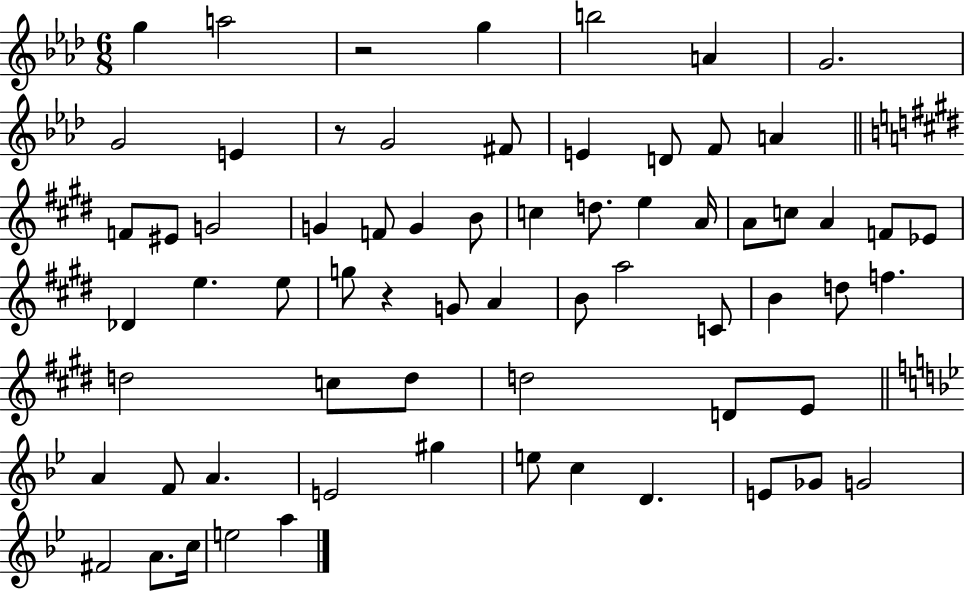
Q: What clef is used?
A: treble